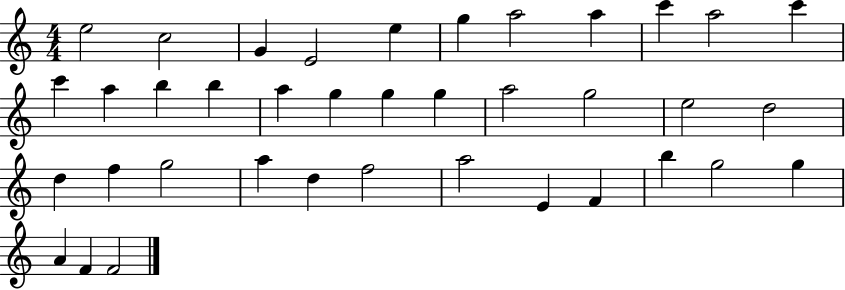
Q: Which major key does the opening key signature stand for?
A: C major